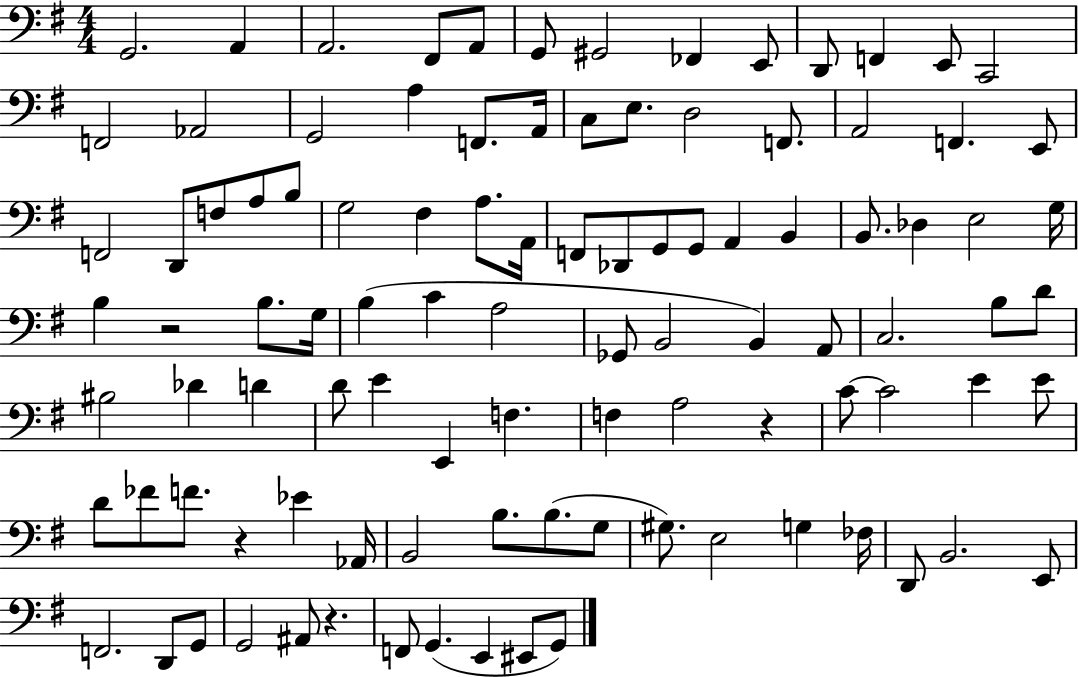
G2/h. A2/q A2/h. F#2/e A2/e G2/e G#2/h Fb2/q E2/e D2/e F2/q E2/e C2/h F2/h Ab2/h G2/h A3/q F2/e. A2/s C3/e E3/e. D3/h F2/e. A2/h F2/q. E2/e F2/h D2/e F3/e A3/e B3/e G3/h F#3/q A3/e. A2/s F2/e Db2/e G2/e G2/e A2/q B2/q B2/e. Db3/q E3/h G3/s B3/q R/h B3/e. G3/s B3/q C4/q A3/h Gb2/e B2/h B2/q A2/e C3/h. B3/e D4/e B#3/h Db4/q D4/q D4/e E4/q E2/q F3/q. F3/q A3/h R/q C4/e C4/h E4/q E4/e D4/e Fb4/e F4/e. R/q Eb4/q Ab2/s B2/h B3/e. B3/e. G3/e G#3/e. E3/h G3/q Fb3/s D2/e B2/h. E2/e F2/h. D2/e G2/e G2/h A#2/e R/q. F2/e G2/q. E2/q E#2/e G2/e